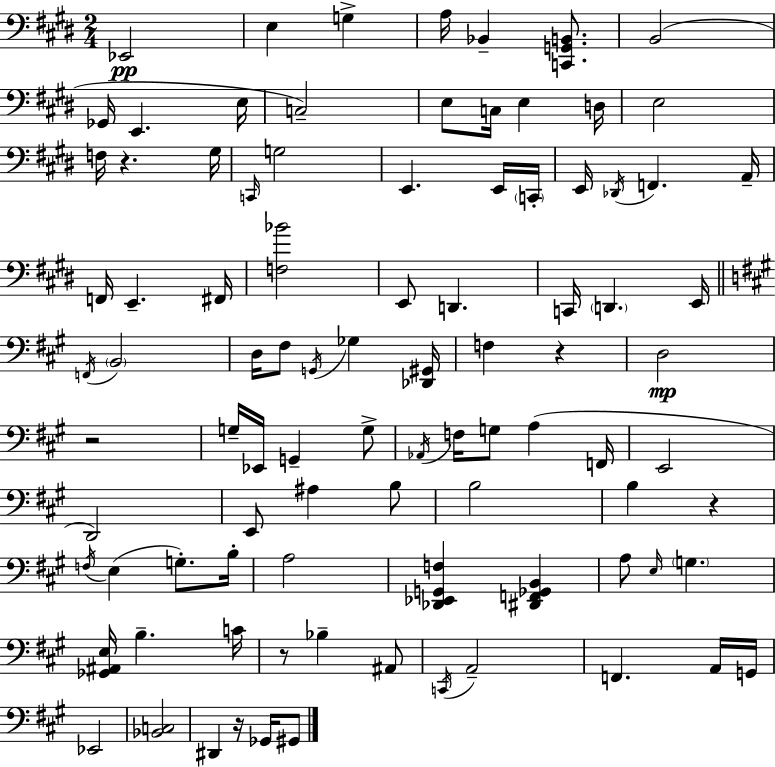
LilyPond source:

{
  \clef bass
  \numericTimeSignature
  \time 2/4
  \key e \major
  ees,2\pp | e4 g4-> | a16 bes,4-- <c, g, b,>8. | b,2( | \break ges,16 e,4. e16 | c2--) | e8 c16 e4 d16 | e2 | \break f16 r4. gis16 | \grace { c,16 } g2 | e,4. e,16 \parenthesize c,16-. | e,16 \acciaccatura { des,16 } f,4. a,16-- | \break f,16 e,4.-- fis,16 | <f bes'>2 | e,8 d,4. | c,16 \parenthesize d,4. e,16 | \break \bar "||" \break \key a \major \acciaccatura { f,16 } \parenthesize b,2 | d16 fis8 \acciaccatura { g,16 } ges4 <des, gis,>16 | f4 r4 | d2\mp | \break r2 | g16-- ees,16 g,4-- g8-> | \acciaccatura { aes,16 } f16 g8 a4( f,16 | e,2 | \break d,2) | e,8 ais4 b8 | b2 | b4 r4 | \break \acciaccatura { f16 }( e4 g8.-.) b16-. | a2 | <des, ees, g, f>4 <dis, f, ges, b,>4 | a8 \grace { e16 } \parenthesize g4. | \break <ges, ais, e>16 b4.-- c'16 | r8 bes4-- ais,8 | \acciaccatura { c,16 } a,2-- | f,4. a,16 g,16 | \break ees,2 | <bes, c>2 | dis,4 r16 ges,16 gis,8 | \bar "|."
}